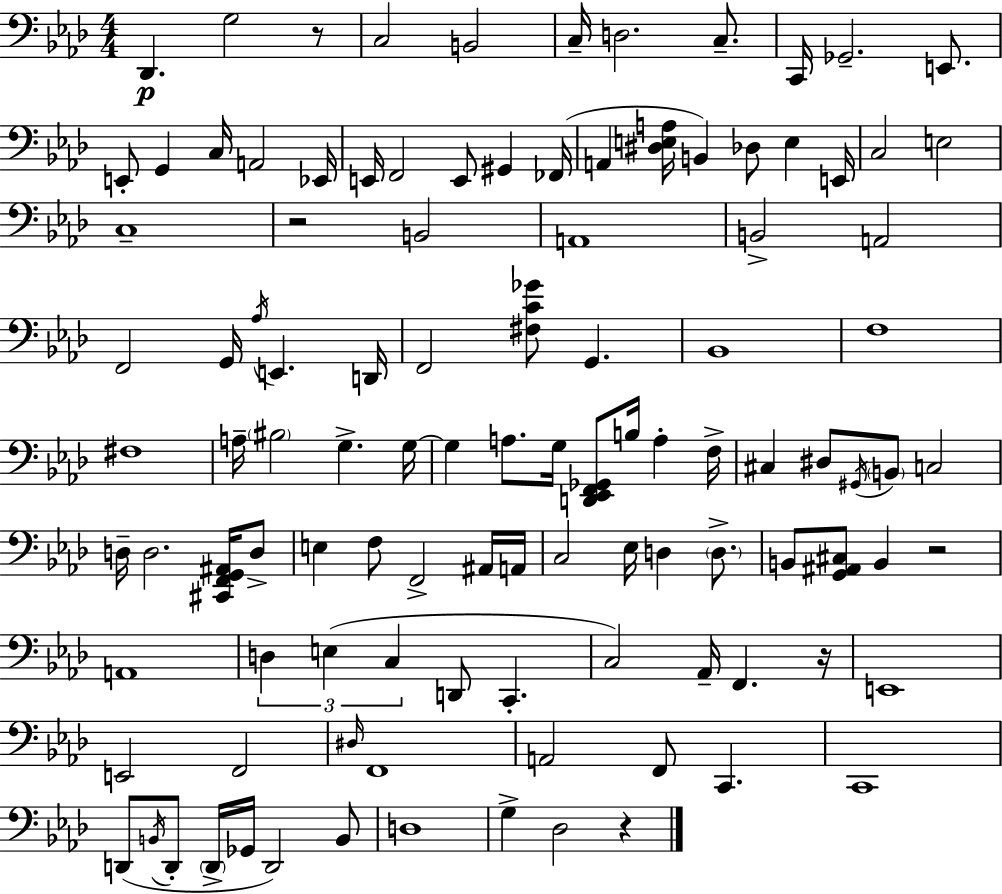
Db2/q. G3/h R/e C3/h B2/h C3/s D3/h. C3/e. C2/s Gb2/h. E2/e. E2/e G2/q C3/s A2/h Eb2/s E2/s F2/h E2/e G#2/q Fb2/s A2/q [D#3,E3,A3]/s B2/q Db3/e E3/q E2/s C3/h E3/h C3/w R/h B2/h A2/w B2/h A2/h F2/h G2/s {Ab3/s} E2/q. D2/s F2/h [F#3,C4,Gb4]/e G2/q. Bb2/w F3/w F#3/w A3/s B#3/h G3/q. G3/s G3/q A3/e. G3/s [D2,Eb2,F2,Gb2]/e B3/s A3/q F3/s C#3/q D#3/e {G#2/s} B2/e C3/h D3/s D3/h. [C#2,F2,G2,A#2]/s D3/e E3/q F3/e F2/h A#2/s A2/s C3/h Eb3/s D3/q D3/e. B2/e [G2,A#2,C#3]/e B2/q R/h A2/w 3(D3/q E3/q C3/q) D2/e C2/q. C3/h Ab2/s F2/q. R/s E2/w E2/h F2/h {D#3/s} F2/w A2/h F2/e C2/q. C2/w D2/e {B2/s} D2/e D2/s Gb2/s D2/h B2/e D3/w G3/q Db3/h R/q